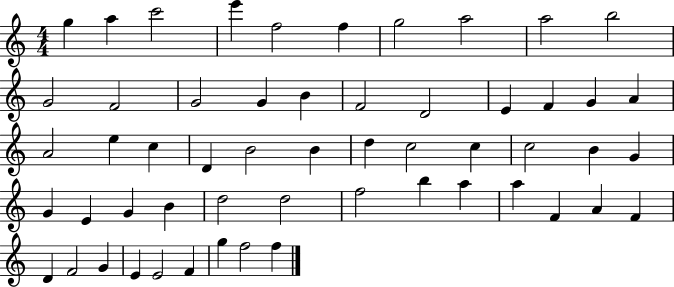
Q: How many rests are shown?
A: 0